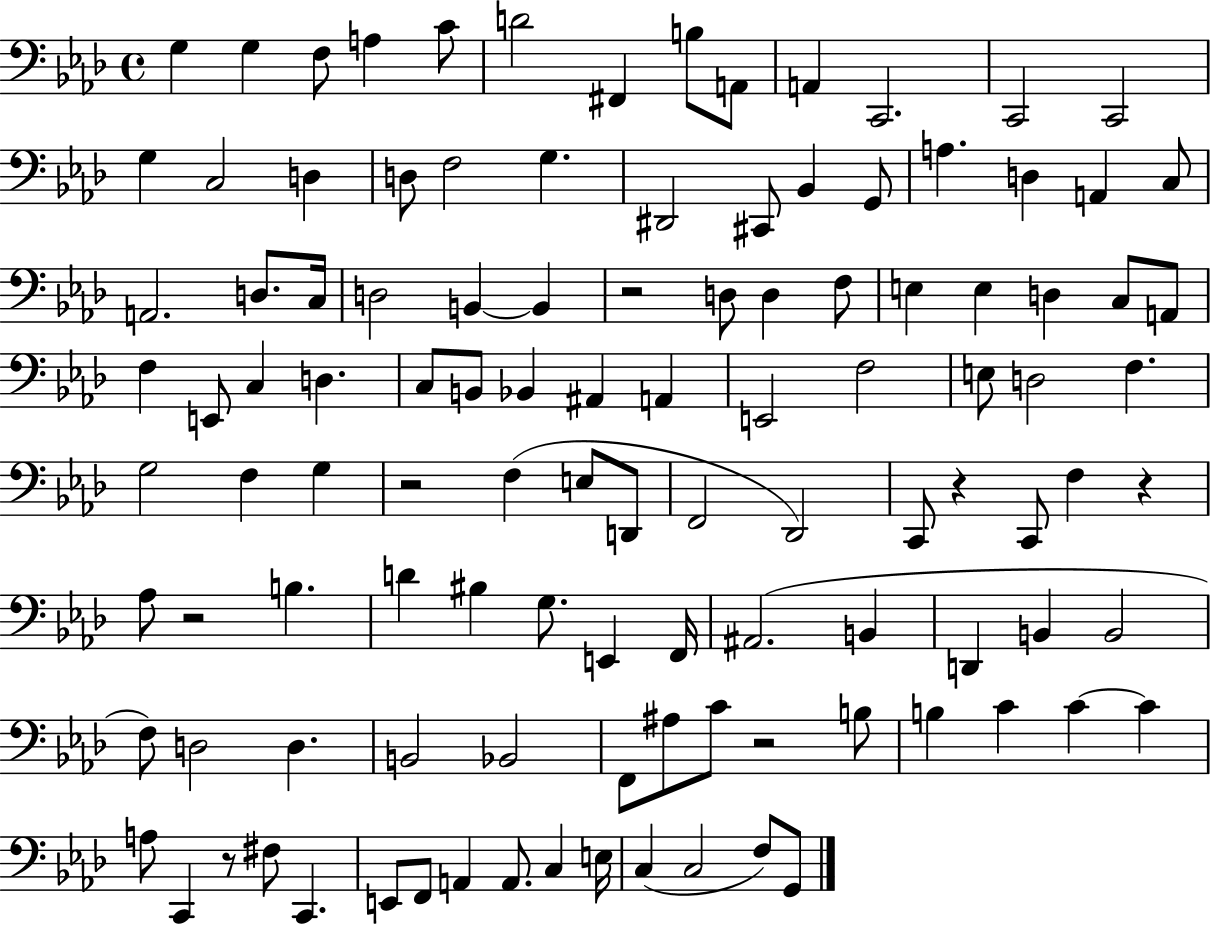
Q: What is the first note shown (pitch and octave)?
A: G3